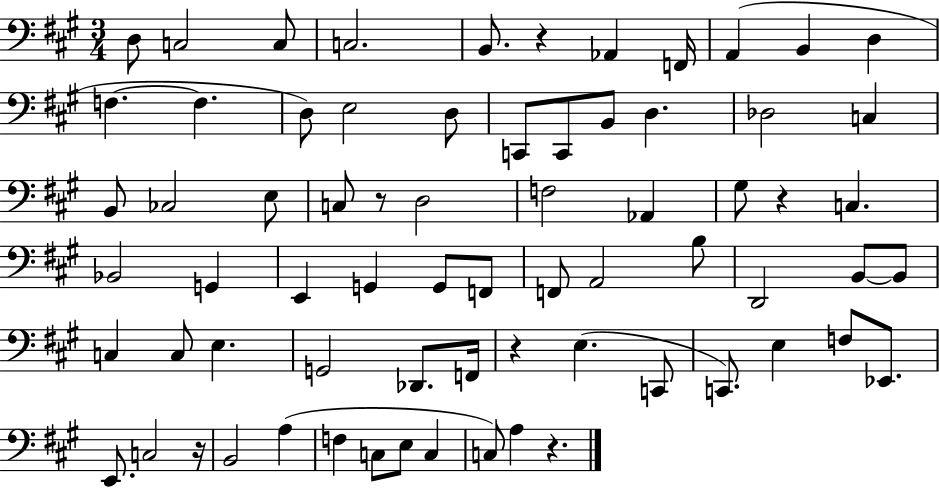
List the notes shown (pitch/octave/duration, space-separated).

D3/e C3/h C3/e C3/h. B2/e. R/q Ab2/q F2/s A2/q B2/q D3/q F3/q. F3/q. D3/e E3/h D3/e C2/e C2/e B2/e D3/q. Db3/h C3/q B2/e Cb3/h E3/e C3/e R/e D3/h F3/h Ab2/q G#3/e R/q C3/q. Bb2/h G2/q E2/q G2/q G2/e F2/e F2/e A2/h B3/e D2/h B2/e B2/e C3/q C3/e E3/q. G2/h Db2/e. F2/s R/q E3/q. C2/e C2/e. E3/q F3/e Eb2/e. E2/e. C3/h R/s B2/h A3/q F3/q C3/e E3/e C3/q C3/e A3/q R/q.